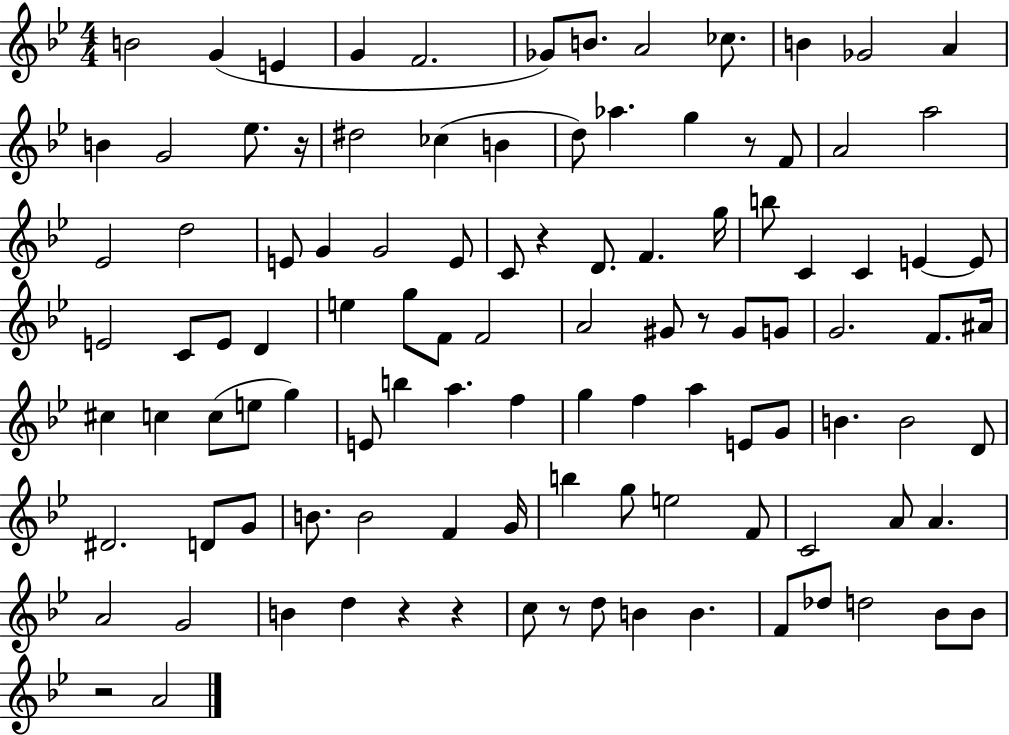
B4/h G4/q E4/q G4/q F4/h. Gb4/e B4/e. A4/h Cb5/e. B4/q Gb4/h A4/q B4/q G4/h Eb5/e. R/s D#5/h Cb5/q B4/q D5/e Ab5/q. G5/q R/e F4/e A4/h A5/h Eb4/h D5/h E4/e G4/q G4/h E4/e C4/e R/q D4/e. F4/q. G5/s B5/e C4/q C4/q E4/q E4/e E4/h C4/e E4/e D4/q E5/q G5/e F4/e F4/h A4/h G#4/e R/e G#4/e G4/e G4/h. F4/e. A#4/s C#5/q C5/q C5/e E5/e G5/q E4/e B5/q A5/q. F5/q G5/q F5/q A5/q E4/e G4/e B4/q. B4/h D4/e D#4/h. D4/e G4/e B4/e. B4/h F4/q G4/s B5/q G5/e E5/h F4/e C4/h A4/e A4/q. A4/h G4/h B4/q D5/q R/q R/q C5/e R/e D5/e B4/q B4/q. F4/e Db5/e D5/h Bb4/e Bb4/e R/h A4/h